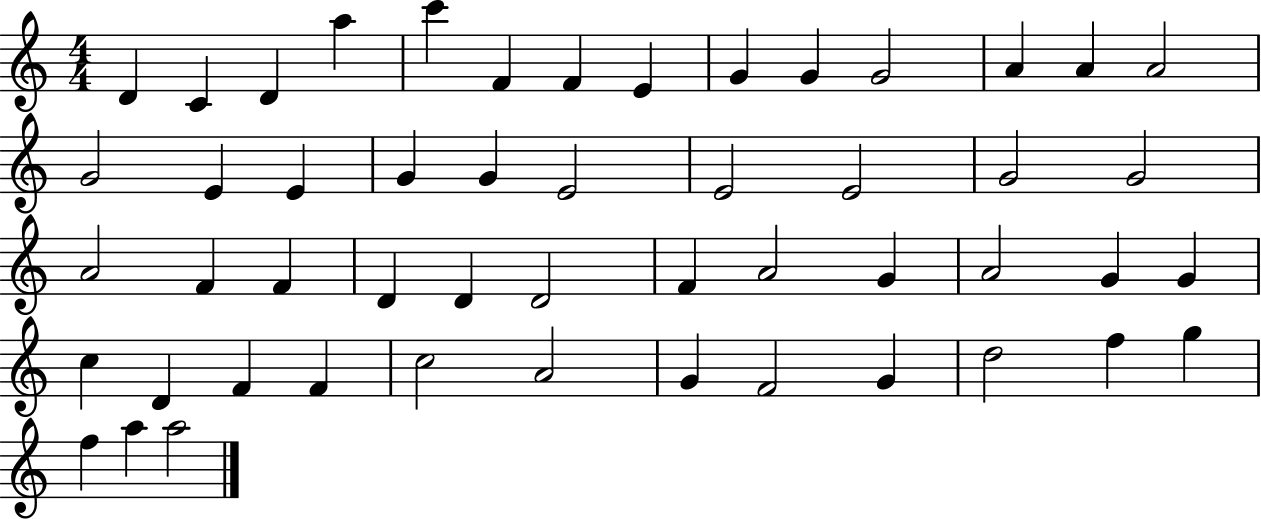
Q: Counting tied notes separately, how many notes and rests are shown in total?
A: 51